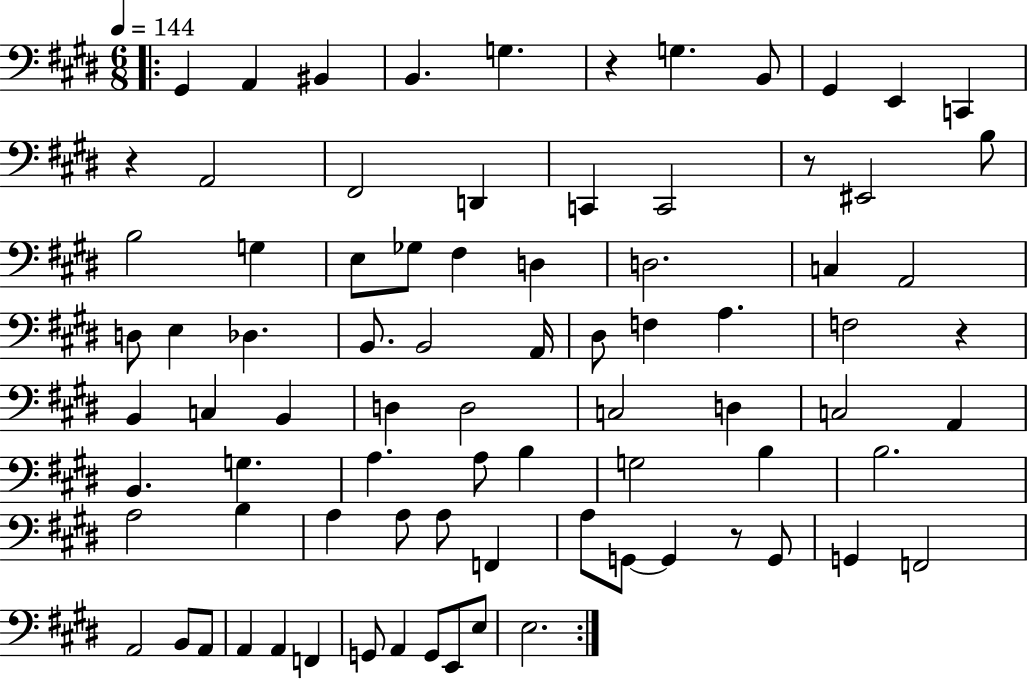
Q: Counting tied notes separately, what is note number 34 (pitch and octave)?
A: F3